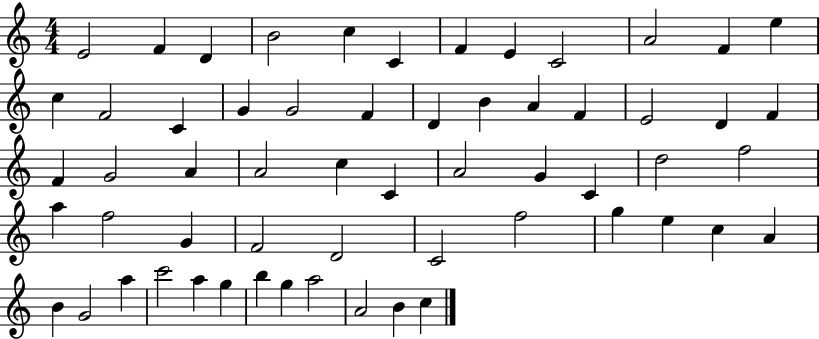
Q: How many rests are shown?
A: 0